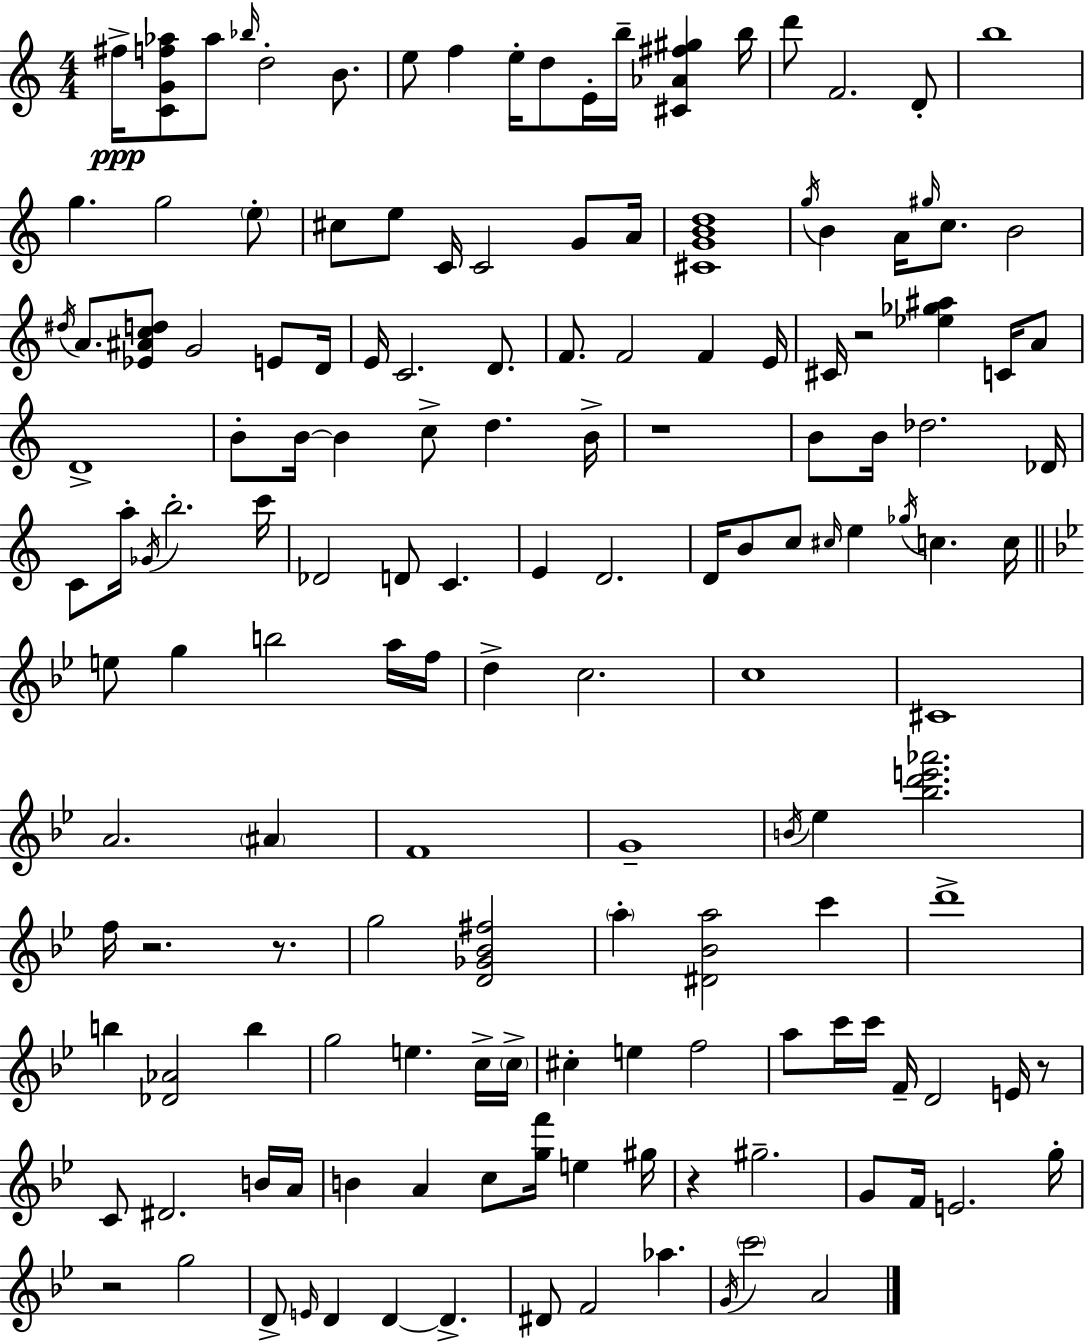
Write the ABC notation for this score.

X:1
T:
M:4/4
L:1/8
K:Am
!ppp!!accent!^f/2 [CG=f_a] _a {_b/2} .d4 =B3/2 | e f2 .e/2 d .E/2 !tenuto!b/2 [^C_A^f^g]2 b/2 | d' F6 .D | b8 |
g3 g4 .e | ^c e =C/2 =C4 G A/2 | [^CGBd]8 | {/g/2} B2 A/2 {^g/2} c3/2 B4 |
{/^d/2} A3/2 [_E^Ac=d] G4 =E =D/2 | E/2 C6 D3/2 | F3/2 F4 F2 E/2 | ^C/2 z4 [_e_g^a]2 =C/2 =A |
!accent!D8 | .B B/2- B2 !accent!c d3 !accent!B/2 | z8 | B B/2 _d6 _D/2 |
C .a/2 {/_G/2} .b6 c'/2 | _D4 =D C3 | E2 D6 | D/2 B c {^c/2} e2 {/_g/2} =c3 =c/2 ||
K:Bb
=e g2 =b4 a/2 f/2 | !accent!d2 c6 | c8 | ^C8 |
A6 ^A2 | F8 | !tenuto!G8 | {/=B/2} e2 [_bd'=e'_a']6 |
f/2 z6 z3/2 | g4 [D_GB^f]4 | .a2 [^DBa]4 c'2 | !accent!d'8 |
=b2 [_D_A]4 =b2 | g4 =e3 !accent!c/2 !accent!c/2 | .^c2 =e2 f4 | a c'/2 c'/2 !tenuto!F/2 D4 =E/2 z |
C ^D6 =B/2 A/2 | =B2 A2 c [gf']/2 =e2 ^g/2 | z2 !tenuto!^g6 | G F/2 =E6 .g/2 |
z4 g4 | !accent!D {=E/2} D2 D2- !accent!D3 | ^D F4 _a3 | {/G/2} c'4 A4 |]